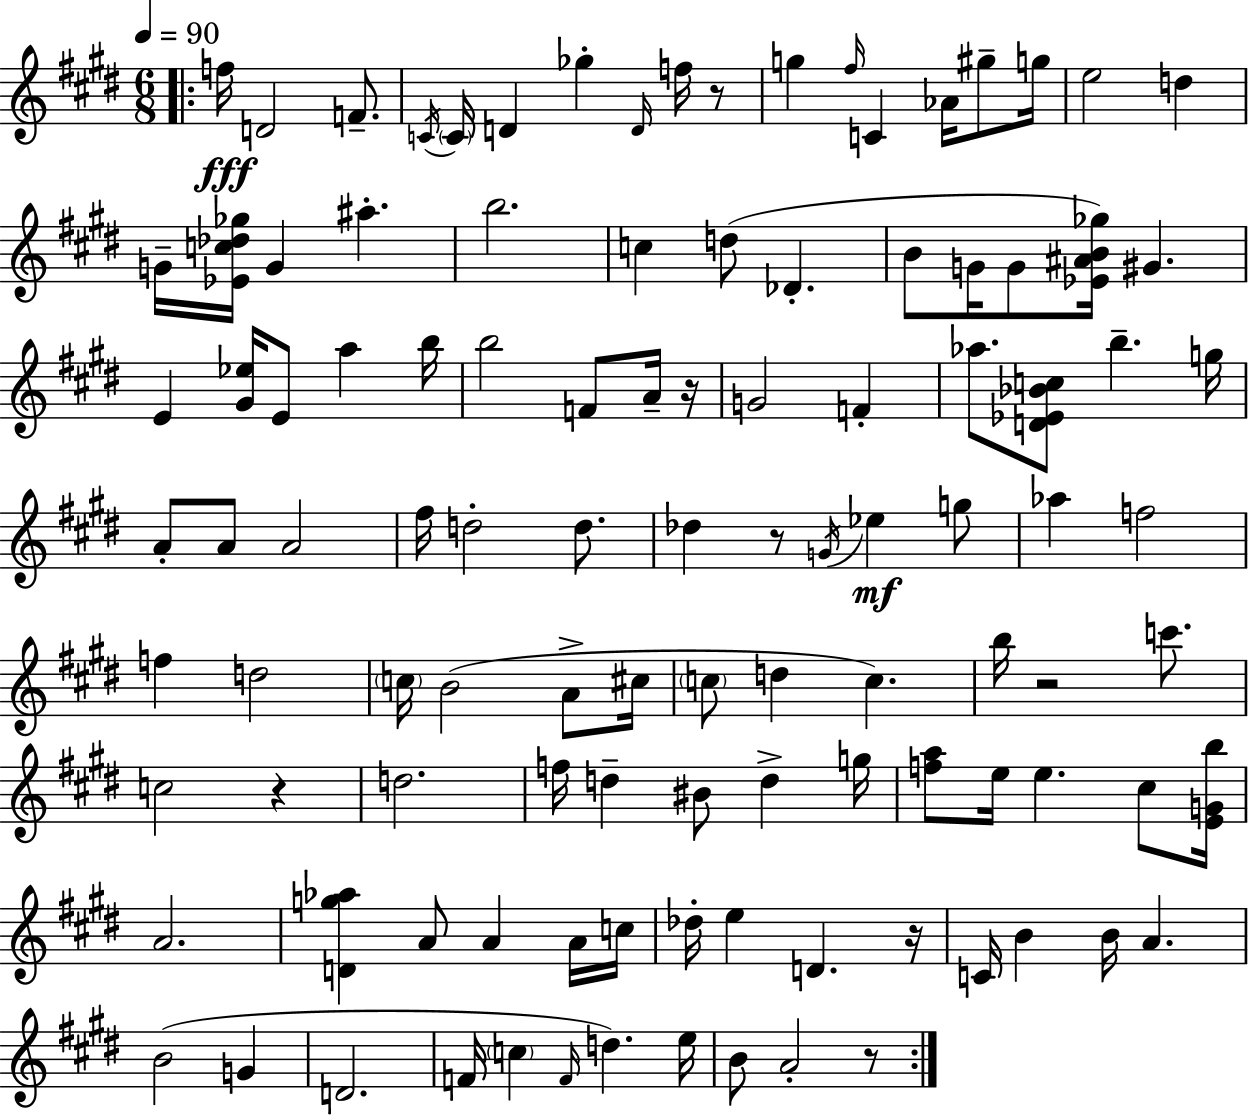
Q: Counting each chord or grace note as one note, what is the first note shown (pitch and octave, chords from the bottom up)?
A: F5